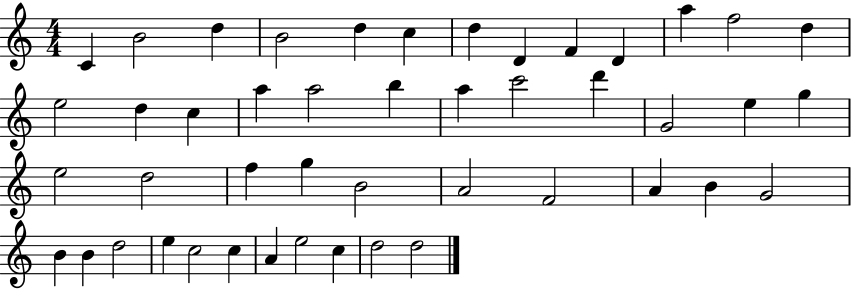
X:1
T:
M:4/4
L:1/8
K:C
C2 B4 d2 | B4 d2 c2 | d2 D2 F2 D2 | a2 f4 d2 |
e4 d2 c2 | a2 a4 b2 | a2 c'4 d'2 | G4 e2 g2 |
e4 d4 | f2 g2 B4 | A4 F4 | A2 B2 G4 |
B2 B2 d4 | e2 c4 c2 | A2 e4 c2 | d4 d4 |]